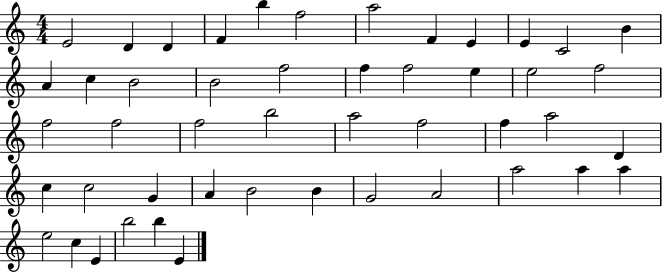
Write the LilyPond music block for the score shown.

{
  \clef treble
  \numericTimeSignature
  \time 4/4
  \key c \major
  e'2 d'4 d'4 | f'4 b''4 f''2 | a''2 f'4 e'4 | e'4 c'2 b'4 | \break a'4 c''4 b'2 | b'2 f''2 | f''4 f''2 e''4 | e''2 f''2 | \break f''2 f''2 | f''2 b''2 | a''2 f''2 | f''4 a''2 d'4 | \break c''4 c''2 g'4 | a'4 b'2 b'4 | g'2 a'2 | a''2 a''4 a''4 | \break e''2 c''4 e'4 | b''2 b''4 e'4 | \bar "|."
}